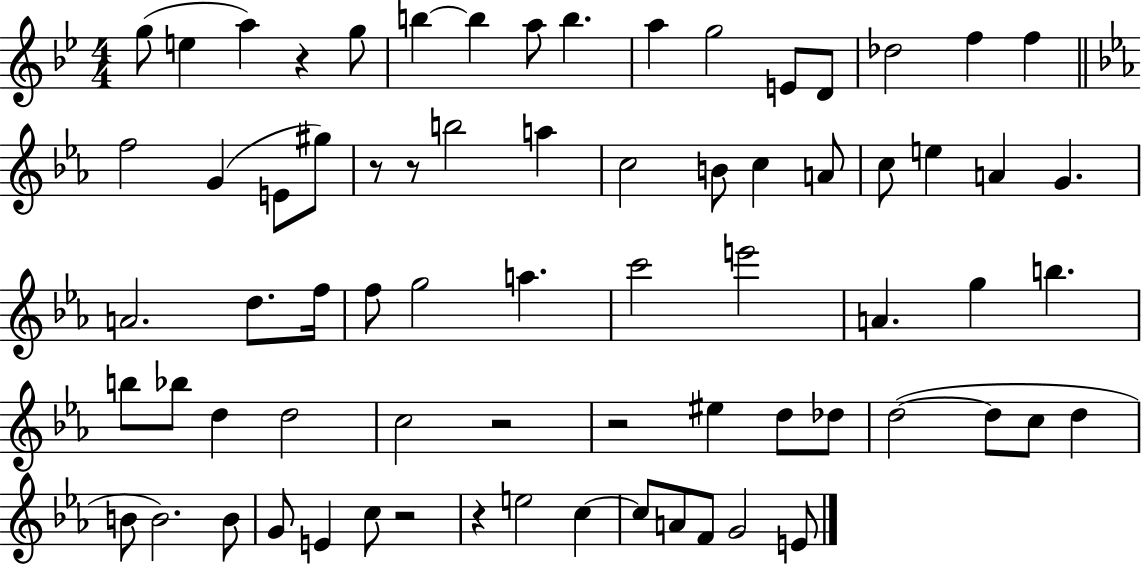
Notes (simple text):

G5/e E5/q A5/q R/q G5/e B5/q B5/q A5/e B5/q. A5/q G5/h E4/e D4/e Db5/h F5/q F5/q F5/h G4/q E4/e G#5/e R/e R/e B5/h A5/q C5/h B4/e C5/q A4/e C5/e E5/q A4/q G4/q. A4/h. D5/e. F5/s F5/e G5/h A5/q. C6/h E6/h A4/q. G5/q B5/q. B5/e Bb5/e D5/q D5/h C5/h R/h R/h E#5/q D5/e Db5/e D5/h D5/e C5/e D5/q B4/e B4/h. B4/e G4/e E4/q C5/e R/h R/q E5/h C5/q C5/e A4/e F4/e G4/h E4/e